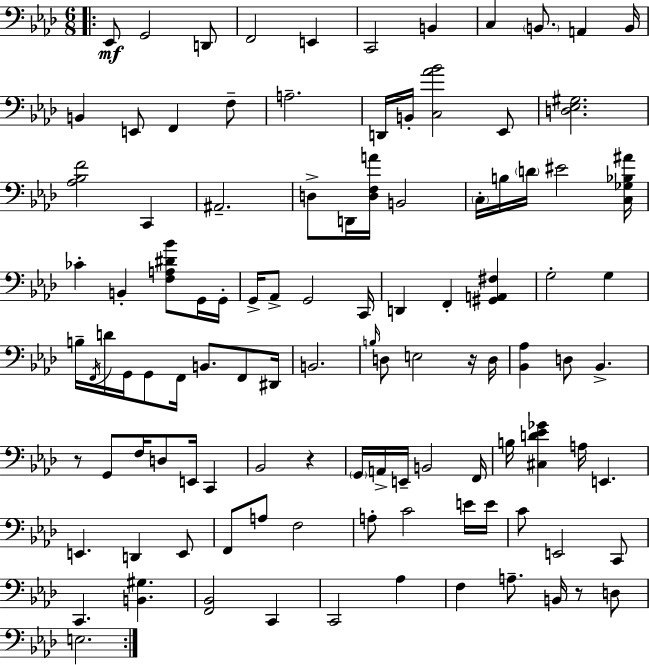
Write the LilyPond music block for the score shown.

{
  \clef bass
  \numericTimeSignature
  \time 6/8
  \key f \minor
  \repeat volta 2 { \bar ".|:" ees,8\mf g,2 d,8 | f,2 e,4 | c,2 b,4 | c4 \parenthesize b,8. a,4 b,16 | \break b,4 e,8 f,4 f8-- | a2.-- | d,16 b,16-. <c aes' bes'>2 ees,8 | <d ees gis>2. | \break <aes bes f'>2 c,4 | ais,2.-- | d8-> d,16 <d f a'>16 b,2 | \parenthesize c16-. b16 \parenthesize d'16 eis'2 <c ges bes ais'>16 | \break ces'4-. b,4-. <f a dis' bes'>8 g,16 g,16-. | g,16-> aes,8-> g,2 c,16 | d,4 f,4-. <gis, a, fis>4 | g2-. g4 | \break b16-- \acciaccatura { f,16 } d'16 g,16 g,8 f,16 b,8. f,8 dis,16 | b,2. | \grace { b16 } d8 e2 r16 d16 | <bes, aes>4 d8 bes,4.-> | \break r8 g,8 f16 d8 e,16 c,4 | bes,2 r4 | \parenthesize g,16 a,16-> e,16-- b,2 f,16 | b16 <cis d' ees' ges'>4 a16 e,4. | \break e,4. d,4 e,8 | f,8 a8 f2 | a8-. c'2 e'16 e'16 | c'8 e,2 c,8 | \break c,4. <b, gis>4. | <f, bes,>2 c,4 | c,2 aes4 | f4 a8.-- b,16 r8 d8 | \break e2. | }
}